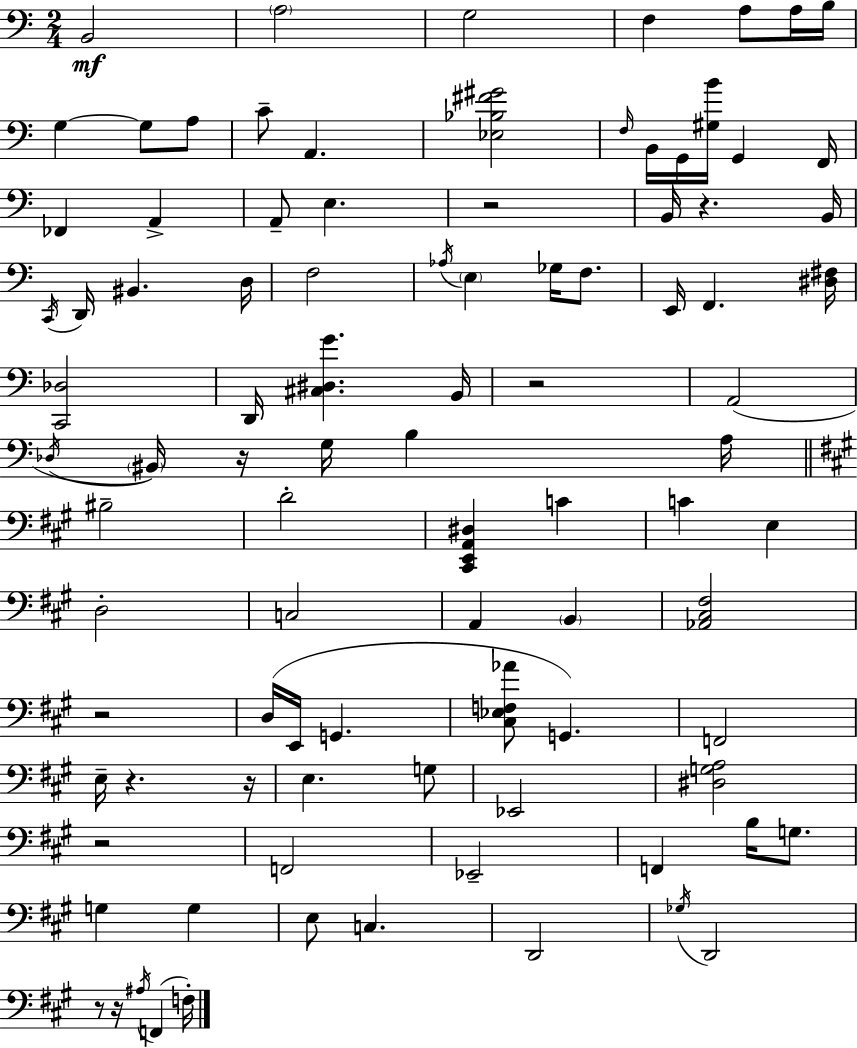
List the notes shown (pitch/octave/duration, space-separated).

B2/h A3/h G3/h F3/q A3/e A3/s B3/s G3/q G3/e A3/e C4/e A2/q. [Eb3,Bb3,F#4,G#4]/h {F3/s} B2/s G2/s [G#3,B4]/s G2/q F2/s Fb2/q A2/q A2/e E3/q. R/h B2/s R/q. B2/s {C2/s} D2/s B#2/q. D3/s F3/h {Ab3/s} E3/q Gb3/s F3/e. E2/s F2/q. [D#3,F#3]/s [C2,Db3]/h D2/s [C#3,D#3,G4]/q. B2/s R/h A2/h {Db3/s} B#2/s R/s G3/s B3/q A3/s B#3/h D4/h [C#2,E2,A2,D#3]/q C4/q C4/q E3/q D3/h C3/h A2/q B2/q [Ab2,C#3,F#3]/h R/h D3/s E2/s G2/q. [C#3,Eb3,F3,Ab4]/e G2/q. F2/h E3/s R/q. R/s E3/q. G3/e Eb2/h [D#3,G3,A3]/h R/h F2/h Eb2/h F2/q B3/s G3/e. G3/q G3/q E3/e C3/q. D2/h {Gb3/s} D2/h R/e R/s {A#3/s} F2/q F3/s